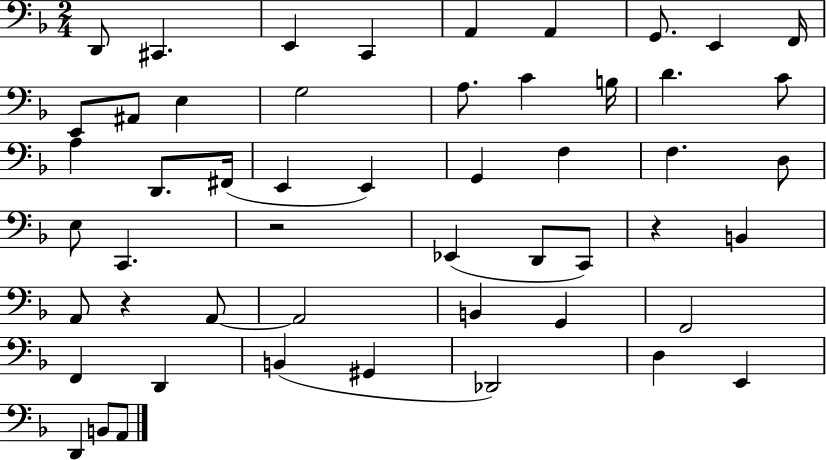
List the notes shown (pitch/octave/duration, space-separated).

D2/e C#2/q. E2/q C2/q A2/q A2/q G2/e. E2/q F2/s E2/e A#2/e E3/q G3/h A3/e. C4/q B3/s D4/q. C4/e A3/q D2/e. F#2/s E2/q E2/q G2/q F3/q F3/q. D3/e E3/e C2/q. R/h Eb2/q D2/e C2/e R/q B2/q A2/e R/q A2/e A2/h B2/q G2/q F2/h F2/q D2/q B2/q G#2/q Db2/h D3/q E2/q D2/q B2/e A2/e